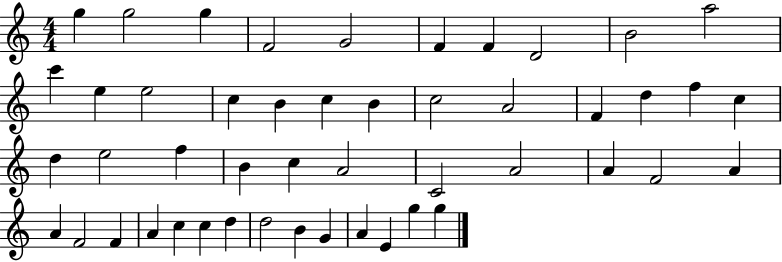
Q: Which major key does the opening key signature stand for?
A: C major